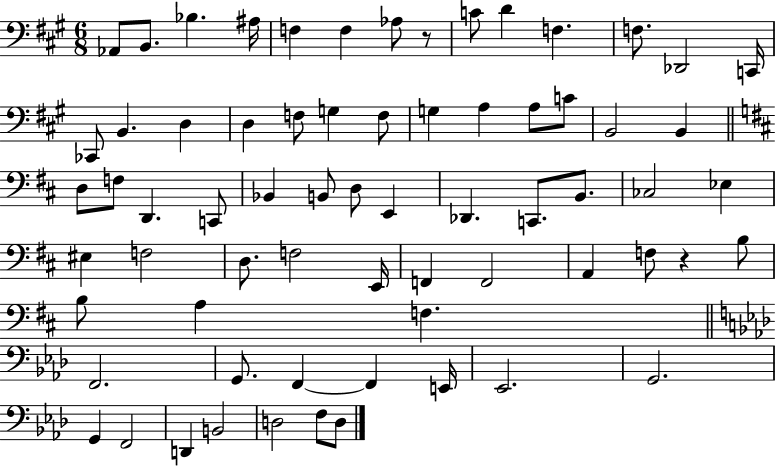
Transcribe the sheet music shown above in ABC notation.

X:1
T:
M:6/8
L:1/8
K:A clef=bass
_A,, B,,3/2 _B,3 ^A,/2 | =F,2 =F,2 _A, z | =C D2 =F,3 | =F,3/2 _D,,4 =C,,/2 |
_C,, B,,3 D,2 | D,2 =F, =G,2 =F, | =G,2 A,2 A, =C | B,,4 B,,2 ||
K:Bm clef=bass
D, =F, D,,3 =C,, | _B,,2 =B,, D, E,,2 | _D,,3 =C,,3/2 B,,3/2 | _C,4 _E,2 |
^E,2 =F,4 | D,3/2 =F,4 E,,/2 | =F,,2 =F,,4 | A,,2 =F, z2 B, |
B, A,2 =F,3 ||
K:Ab clef=bass
F,,6 | G,,3/2 F,,2- F,,2 =E,,/2 | E,,6 | G,,6 |
G,,2 F,,4 | =D,,2 =B,,4 | =D,4 F, =D, |]